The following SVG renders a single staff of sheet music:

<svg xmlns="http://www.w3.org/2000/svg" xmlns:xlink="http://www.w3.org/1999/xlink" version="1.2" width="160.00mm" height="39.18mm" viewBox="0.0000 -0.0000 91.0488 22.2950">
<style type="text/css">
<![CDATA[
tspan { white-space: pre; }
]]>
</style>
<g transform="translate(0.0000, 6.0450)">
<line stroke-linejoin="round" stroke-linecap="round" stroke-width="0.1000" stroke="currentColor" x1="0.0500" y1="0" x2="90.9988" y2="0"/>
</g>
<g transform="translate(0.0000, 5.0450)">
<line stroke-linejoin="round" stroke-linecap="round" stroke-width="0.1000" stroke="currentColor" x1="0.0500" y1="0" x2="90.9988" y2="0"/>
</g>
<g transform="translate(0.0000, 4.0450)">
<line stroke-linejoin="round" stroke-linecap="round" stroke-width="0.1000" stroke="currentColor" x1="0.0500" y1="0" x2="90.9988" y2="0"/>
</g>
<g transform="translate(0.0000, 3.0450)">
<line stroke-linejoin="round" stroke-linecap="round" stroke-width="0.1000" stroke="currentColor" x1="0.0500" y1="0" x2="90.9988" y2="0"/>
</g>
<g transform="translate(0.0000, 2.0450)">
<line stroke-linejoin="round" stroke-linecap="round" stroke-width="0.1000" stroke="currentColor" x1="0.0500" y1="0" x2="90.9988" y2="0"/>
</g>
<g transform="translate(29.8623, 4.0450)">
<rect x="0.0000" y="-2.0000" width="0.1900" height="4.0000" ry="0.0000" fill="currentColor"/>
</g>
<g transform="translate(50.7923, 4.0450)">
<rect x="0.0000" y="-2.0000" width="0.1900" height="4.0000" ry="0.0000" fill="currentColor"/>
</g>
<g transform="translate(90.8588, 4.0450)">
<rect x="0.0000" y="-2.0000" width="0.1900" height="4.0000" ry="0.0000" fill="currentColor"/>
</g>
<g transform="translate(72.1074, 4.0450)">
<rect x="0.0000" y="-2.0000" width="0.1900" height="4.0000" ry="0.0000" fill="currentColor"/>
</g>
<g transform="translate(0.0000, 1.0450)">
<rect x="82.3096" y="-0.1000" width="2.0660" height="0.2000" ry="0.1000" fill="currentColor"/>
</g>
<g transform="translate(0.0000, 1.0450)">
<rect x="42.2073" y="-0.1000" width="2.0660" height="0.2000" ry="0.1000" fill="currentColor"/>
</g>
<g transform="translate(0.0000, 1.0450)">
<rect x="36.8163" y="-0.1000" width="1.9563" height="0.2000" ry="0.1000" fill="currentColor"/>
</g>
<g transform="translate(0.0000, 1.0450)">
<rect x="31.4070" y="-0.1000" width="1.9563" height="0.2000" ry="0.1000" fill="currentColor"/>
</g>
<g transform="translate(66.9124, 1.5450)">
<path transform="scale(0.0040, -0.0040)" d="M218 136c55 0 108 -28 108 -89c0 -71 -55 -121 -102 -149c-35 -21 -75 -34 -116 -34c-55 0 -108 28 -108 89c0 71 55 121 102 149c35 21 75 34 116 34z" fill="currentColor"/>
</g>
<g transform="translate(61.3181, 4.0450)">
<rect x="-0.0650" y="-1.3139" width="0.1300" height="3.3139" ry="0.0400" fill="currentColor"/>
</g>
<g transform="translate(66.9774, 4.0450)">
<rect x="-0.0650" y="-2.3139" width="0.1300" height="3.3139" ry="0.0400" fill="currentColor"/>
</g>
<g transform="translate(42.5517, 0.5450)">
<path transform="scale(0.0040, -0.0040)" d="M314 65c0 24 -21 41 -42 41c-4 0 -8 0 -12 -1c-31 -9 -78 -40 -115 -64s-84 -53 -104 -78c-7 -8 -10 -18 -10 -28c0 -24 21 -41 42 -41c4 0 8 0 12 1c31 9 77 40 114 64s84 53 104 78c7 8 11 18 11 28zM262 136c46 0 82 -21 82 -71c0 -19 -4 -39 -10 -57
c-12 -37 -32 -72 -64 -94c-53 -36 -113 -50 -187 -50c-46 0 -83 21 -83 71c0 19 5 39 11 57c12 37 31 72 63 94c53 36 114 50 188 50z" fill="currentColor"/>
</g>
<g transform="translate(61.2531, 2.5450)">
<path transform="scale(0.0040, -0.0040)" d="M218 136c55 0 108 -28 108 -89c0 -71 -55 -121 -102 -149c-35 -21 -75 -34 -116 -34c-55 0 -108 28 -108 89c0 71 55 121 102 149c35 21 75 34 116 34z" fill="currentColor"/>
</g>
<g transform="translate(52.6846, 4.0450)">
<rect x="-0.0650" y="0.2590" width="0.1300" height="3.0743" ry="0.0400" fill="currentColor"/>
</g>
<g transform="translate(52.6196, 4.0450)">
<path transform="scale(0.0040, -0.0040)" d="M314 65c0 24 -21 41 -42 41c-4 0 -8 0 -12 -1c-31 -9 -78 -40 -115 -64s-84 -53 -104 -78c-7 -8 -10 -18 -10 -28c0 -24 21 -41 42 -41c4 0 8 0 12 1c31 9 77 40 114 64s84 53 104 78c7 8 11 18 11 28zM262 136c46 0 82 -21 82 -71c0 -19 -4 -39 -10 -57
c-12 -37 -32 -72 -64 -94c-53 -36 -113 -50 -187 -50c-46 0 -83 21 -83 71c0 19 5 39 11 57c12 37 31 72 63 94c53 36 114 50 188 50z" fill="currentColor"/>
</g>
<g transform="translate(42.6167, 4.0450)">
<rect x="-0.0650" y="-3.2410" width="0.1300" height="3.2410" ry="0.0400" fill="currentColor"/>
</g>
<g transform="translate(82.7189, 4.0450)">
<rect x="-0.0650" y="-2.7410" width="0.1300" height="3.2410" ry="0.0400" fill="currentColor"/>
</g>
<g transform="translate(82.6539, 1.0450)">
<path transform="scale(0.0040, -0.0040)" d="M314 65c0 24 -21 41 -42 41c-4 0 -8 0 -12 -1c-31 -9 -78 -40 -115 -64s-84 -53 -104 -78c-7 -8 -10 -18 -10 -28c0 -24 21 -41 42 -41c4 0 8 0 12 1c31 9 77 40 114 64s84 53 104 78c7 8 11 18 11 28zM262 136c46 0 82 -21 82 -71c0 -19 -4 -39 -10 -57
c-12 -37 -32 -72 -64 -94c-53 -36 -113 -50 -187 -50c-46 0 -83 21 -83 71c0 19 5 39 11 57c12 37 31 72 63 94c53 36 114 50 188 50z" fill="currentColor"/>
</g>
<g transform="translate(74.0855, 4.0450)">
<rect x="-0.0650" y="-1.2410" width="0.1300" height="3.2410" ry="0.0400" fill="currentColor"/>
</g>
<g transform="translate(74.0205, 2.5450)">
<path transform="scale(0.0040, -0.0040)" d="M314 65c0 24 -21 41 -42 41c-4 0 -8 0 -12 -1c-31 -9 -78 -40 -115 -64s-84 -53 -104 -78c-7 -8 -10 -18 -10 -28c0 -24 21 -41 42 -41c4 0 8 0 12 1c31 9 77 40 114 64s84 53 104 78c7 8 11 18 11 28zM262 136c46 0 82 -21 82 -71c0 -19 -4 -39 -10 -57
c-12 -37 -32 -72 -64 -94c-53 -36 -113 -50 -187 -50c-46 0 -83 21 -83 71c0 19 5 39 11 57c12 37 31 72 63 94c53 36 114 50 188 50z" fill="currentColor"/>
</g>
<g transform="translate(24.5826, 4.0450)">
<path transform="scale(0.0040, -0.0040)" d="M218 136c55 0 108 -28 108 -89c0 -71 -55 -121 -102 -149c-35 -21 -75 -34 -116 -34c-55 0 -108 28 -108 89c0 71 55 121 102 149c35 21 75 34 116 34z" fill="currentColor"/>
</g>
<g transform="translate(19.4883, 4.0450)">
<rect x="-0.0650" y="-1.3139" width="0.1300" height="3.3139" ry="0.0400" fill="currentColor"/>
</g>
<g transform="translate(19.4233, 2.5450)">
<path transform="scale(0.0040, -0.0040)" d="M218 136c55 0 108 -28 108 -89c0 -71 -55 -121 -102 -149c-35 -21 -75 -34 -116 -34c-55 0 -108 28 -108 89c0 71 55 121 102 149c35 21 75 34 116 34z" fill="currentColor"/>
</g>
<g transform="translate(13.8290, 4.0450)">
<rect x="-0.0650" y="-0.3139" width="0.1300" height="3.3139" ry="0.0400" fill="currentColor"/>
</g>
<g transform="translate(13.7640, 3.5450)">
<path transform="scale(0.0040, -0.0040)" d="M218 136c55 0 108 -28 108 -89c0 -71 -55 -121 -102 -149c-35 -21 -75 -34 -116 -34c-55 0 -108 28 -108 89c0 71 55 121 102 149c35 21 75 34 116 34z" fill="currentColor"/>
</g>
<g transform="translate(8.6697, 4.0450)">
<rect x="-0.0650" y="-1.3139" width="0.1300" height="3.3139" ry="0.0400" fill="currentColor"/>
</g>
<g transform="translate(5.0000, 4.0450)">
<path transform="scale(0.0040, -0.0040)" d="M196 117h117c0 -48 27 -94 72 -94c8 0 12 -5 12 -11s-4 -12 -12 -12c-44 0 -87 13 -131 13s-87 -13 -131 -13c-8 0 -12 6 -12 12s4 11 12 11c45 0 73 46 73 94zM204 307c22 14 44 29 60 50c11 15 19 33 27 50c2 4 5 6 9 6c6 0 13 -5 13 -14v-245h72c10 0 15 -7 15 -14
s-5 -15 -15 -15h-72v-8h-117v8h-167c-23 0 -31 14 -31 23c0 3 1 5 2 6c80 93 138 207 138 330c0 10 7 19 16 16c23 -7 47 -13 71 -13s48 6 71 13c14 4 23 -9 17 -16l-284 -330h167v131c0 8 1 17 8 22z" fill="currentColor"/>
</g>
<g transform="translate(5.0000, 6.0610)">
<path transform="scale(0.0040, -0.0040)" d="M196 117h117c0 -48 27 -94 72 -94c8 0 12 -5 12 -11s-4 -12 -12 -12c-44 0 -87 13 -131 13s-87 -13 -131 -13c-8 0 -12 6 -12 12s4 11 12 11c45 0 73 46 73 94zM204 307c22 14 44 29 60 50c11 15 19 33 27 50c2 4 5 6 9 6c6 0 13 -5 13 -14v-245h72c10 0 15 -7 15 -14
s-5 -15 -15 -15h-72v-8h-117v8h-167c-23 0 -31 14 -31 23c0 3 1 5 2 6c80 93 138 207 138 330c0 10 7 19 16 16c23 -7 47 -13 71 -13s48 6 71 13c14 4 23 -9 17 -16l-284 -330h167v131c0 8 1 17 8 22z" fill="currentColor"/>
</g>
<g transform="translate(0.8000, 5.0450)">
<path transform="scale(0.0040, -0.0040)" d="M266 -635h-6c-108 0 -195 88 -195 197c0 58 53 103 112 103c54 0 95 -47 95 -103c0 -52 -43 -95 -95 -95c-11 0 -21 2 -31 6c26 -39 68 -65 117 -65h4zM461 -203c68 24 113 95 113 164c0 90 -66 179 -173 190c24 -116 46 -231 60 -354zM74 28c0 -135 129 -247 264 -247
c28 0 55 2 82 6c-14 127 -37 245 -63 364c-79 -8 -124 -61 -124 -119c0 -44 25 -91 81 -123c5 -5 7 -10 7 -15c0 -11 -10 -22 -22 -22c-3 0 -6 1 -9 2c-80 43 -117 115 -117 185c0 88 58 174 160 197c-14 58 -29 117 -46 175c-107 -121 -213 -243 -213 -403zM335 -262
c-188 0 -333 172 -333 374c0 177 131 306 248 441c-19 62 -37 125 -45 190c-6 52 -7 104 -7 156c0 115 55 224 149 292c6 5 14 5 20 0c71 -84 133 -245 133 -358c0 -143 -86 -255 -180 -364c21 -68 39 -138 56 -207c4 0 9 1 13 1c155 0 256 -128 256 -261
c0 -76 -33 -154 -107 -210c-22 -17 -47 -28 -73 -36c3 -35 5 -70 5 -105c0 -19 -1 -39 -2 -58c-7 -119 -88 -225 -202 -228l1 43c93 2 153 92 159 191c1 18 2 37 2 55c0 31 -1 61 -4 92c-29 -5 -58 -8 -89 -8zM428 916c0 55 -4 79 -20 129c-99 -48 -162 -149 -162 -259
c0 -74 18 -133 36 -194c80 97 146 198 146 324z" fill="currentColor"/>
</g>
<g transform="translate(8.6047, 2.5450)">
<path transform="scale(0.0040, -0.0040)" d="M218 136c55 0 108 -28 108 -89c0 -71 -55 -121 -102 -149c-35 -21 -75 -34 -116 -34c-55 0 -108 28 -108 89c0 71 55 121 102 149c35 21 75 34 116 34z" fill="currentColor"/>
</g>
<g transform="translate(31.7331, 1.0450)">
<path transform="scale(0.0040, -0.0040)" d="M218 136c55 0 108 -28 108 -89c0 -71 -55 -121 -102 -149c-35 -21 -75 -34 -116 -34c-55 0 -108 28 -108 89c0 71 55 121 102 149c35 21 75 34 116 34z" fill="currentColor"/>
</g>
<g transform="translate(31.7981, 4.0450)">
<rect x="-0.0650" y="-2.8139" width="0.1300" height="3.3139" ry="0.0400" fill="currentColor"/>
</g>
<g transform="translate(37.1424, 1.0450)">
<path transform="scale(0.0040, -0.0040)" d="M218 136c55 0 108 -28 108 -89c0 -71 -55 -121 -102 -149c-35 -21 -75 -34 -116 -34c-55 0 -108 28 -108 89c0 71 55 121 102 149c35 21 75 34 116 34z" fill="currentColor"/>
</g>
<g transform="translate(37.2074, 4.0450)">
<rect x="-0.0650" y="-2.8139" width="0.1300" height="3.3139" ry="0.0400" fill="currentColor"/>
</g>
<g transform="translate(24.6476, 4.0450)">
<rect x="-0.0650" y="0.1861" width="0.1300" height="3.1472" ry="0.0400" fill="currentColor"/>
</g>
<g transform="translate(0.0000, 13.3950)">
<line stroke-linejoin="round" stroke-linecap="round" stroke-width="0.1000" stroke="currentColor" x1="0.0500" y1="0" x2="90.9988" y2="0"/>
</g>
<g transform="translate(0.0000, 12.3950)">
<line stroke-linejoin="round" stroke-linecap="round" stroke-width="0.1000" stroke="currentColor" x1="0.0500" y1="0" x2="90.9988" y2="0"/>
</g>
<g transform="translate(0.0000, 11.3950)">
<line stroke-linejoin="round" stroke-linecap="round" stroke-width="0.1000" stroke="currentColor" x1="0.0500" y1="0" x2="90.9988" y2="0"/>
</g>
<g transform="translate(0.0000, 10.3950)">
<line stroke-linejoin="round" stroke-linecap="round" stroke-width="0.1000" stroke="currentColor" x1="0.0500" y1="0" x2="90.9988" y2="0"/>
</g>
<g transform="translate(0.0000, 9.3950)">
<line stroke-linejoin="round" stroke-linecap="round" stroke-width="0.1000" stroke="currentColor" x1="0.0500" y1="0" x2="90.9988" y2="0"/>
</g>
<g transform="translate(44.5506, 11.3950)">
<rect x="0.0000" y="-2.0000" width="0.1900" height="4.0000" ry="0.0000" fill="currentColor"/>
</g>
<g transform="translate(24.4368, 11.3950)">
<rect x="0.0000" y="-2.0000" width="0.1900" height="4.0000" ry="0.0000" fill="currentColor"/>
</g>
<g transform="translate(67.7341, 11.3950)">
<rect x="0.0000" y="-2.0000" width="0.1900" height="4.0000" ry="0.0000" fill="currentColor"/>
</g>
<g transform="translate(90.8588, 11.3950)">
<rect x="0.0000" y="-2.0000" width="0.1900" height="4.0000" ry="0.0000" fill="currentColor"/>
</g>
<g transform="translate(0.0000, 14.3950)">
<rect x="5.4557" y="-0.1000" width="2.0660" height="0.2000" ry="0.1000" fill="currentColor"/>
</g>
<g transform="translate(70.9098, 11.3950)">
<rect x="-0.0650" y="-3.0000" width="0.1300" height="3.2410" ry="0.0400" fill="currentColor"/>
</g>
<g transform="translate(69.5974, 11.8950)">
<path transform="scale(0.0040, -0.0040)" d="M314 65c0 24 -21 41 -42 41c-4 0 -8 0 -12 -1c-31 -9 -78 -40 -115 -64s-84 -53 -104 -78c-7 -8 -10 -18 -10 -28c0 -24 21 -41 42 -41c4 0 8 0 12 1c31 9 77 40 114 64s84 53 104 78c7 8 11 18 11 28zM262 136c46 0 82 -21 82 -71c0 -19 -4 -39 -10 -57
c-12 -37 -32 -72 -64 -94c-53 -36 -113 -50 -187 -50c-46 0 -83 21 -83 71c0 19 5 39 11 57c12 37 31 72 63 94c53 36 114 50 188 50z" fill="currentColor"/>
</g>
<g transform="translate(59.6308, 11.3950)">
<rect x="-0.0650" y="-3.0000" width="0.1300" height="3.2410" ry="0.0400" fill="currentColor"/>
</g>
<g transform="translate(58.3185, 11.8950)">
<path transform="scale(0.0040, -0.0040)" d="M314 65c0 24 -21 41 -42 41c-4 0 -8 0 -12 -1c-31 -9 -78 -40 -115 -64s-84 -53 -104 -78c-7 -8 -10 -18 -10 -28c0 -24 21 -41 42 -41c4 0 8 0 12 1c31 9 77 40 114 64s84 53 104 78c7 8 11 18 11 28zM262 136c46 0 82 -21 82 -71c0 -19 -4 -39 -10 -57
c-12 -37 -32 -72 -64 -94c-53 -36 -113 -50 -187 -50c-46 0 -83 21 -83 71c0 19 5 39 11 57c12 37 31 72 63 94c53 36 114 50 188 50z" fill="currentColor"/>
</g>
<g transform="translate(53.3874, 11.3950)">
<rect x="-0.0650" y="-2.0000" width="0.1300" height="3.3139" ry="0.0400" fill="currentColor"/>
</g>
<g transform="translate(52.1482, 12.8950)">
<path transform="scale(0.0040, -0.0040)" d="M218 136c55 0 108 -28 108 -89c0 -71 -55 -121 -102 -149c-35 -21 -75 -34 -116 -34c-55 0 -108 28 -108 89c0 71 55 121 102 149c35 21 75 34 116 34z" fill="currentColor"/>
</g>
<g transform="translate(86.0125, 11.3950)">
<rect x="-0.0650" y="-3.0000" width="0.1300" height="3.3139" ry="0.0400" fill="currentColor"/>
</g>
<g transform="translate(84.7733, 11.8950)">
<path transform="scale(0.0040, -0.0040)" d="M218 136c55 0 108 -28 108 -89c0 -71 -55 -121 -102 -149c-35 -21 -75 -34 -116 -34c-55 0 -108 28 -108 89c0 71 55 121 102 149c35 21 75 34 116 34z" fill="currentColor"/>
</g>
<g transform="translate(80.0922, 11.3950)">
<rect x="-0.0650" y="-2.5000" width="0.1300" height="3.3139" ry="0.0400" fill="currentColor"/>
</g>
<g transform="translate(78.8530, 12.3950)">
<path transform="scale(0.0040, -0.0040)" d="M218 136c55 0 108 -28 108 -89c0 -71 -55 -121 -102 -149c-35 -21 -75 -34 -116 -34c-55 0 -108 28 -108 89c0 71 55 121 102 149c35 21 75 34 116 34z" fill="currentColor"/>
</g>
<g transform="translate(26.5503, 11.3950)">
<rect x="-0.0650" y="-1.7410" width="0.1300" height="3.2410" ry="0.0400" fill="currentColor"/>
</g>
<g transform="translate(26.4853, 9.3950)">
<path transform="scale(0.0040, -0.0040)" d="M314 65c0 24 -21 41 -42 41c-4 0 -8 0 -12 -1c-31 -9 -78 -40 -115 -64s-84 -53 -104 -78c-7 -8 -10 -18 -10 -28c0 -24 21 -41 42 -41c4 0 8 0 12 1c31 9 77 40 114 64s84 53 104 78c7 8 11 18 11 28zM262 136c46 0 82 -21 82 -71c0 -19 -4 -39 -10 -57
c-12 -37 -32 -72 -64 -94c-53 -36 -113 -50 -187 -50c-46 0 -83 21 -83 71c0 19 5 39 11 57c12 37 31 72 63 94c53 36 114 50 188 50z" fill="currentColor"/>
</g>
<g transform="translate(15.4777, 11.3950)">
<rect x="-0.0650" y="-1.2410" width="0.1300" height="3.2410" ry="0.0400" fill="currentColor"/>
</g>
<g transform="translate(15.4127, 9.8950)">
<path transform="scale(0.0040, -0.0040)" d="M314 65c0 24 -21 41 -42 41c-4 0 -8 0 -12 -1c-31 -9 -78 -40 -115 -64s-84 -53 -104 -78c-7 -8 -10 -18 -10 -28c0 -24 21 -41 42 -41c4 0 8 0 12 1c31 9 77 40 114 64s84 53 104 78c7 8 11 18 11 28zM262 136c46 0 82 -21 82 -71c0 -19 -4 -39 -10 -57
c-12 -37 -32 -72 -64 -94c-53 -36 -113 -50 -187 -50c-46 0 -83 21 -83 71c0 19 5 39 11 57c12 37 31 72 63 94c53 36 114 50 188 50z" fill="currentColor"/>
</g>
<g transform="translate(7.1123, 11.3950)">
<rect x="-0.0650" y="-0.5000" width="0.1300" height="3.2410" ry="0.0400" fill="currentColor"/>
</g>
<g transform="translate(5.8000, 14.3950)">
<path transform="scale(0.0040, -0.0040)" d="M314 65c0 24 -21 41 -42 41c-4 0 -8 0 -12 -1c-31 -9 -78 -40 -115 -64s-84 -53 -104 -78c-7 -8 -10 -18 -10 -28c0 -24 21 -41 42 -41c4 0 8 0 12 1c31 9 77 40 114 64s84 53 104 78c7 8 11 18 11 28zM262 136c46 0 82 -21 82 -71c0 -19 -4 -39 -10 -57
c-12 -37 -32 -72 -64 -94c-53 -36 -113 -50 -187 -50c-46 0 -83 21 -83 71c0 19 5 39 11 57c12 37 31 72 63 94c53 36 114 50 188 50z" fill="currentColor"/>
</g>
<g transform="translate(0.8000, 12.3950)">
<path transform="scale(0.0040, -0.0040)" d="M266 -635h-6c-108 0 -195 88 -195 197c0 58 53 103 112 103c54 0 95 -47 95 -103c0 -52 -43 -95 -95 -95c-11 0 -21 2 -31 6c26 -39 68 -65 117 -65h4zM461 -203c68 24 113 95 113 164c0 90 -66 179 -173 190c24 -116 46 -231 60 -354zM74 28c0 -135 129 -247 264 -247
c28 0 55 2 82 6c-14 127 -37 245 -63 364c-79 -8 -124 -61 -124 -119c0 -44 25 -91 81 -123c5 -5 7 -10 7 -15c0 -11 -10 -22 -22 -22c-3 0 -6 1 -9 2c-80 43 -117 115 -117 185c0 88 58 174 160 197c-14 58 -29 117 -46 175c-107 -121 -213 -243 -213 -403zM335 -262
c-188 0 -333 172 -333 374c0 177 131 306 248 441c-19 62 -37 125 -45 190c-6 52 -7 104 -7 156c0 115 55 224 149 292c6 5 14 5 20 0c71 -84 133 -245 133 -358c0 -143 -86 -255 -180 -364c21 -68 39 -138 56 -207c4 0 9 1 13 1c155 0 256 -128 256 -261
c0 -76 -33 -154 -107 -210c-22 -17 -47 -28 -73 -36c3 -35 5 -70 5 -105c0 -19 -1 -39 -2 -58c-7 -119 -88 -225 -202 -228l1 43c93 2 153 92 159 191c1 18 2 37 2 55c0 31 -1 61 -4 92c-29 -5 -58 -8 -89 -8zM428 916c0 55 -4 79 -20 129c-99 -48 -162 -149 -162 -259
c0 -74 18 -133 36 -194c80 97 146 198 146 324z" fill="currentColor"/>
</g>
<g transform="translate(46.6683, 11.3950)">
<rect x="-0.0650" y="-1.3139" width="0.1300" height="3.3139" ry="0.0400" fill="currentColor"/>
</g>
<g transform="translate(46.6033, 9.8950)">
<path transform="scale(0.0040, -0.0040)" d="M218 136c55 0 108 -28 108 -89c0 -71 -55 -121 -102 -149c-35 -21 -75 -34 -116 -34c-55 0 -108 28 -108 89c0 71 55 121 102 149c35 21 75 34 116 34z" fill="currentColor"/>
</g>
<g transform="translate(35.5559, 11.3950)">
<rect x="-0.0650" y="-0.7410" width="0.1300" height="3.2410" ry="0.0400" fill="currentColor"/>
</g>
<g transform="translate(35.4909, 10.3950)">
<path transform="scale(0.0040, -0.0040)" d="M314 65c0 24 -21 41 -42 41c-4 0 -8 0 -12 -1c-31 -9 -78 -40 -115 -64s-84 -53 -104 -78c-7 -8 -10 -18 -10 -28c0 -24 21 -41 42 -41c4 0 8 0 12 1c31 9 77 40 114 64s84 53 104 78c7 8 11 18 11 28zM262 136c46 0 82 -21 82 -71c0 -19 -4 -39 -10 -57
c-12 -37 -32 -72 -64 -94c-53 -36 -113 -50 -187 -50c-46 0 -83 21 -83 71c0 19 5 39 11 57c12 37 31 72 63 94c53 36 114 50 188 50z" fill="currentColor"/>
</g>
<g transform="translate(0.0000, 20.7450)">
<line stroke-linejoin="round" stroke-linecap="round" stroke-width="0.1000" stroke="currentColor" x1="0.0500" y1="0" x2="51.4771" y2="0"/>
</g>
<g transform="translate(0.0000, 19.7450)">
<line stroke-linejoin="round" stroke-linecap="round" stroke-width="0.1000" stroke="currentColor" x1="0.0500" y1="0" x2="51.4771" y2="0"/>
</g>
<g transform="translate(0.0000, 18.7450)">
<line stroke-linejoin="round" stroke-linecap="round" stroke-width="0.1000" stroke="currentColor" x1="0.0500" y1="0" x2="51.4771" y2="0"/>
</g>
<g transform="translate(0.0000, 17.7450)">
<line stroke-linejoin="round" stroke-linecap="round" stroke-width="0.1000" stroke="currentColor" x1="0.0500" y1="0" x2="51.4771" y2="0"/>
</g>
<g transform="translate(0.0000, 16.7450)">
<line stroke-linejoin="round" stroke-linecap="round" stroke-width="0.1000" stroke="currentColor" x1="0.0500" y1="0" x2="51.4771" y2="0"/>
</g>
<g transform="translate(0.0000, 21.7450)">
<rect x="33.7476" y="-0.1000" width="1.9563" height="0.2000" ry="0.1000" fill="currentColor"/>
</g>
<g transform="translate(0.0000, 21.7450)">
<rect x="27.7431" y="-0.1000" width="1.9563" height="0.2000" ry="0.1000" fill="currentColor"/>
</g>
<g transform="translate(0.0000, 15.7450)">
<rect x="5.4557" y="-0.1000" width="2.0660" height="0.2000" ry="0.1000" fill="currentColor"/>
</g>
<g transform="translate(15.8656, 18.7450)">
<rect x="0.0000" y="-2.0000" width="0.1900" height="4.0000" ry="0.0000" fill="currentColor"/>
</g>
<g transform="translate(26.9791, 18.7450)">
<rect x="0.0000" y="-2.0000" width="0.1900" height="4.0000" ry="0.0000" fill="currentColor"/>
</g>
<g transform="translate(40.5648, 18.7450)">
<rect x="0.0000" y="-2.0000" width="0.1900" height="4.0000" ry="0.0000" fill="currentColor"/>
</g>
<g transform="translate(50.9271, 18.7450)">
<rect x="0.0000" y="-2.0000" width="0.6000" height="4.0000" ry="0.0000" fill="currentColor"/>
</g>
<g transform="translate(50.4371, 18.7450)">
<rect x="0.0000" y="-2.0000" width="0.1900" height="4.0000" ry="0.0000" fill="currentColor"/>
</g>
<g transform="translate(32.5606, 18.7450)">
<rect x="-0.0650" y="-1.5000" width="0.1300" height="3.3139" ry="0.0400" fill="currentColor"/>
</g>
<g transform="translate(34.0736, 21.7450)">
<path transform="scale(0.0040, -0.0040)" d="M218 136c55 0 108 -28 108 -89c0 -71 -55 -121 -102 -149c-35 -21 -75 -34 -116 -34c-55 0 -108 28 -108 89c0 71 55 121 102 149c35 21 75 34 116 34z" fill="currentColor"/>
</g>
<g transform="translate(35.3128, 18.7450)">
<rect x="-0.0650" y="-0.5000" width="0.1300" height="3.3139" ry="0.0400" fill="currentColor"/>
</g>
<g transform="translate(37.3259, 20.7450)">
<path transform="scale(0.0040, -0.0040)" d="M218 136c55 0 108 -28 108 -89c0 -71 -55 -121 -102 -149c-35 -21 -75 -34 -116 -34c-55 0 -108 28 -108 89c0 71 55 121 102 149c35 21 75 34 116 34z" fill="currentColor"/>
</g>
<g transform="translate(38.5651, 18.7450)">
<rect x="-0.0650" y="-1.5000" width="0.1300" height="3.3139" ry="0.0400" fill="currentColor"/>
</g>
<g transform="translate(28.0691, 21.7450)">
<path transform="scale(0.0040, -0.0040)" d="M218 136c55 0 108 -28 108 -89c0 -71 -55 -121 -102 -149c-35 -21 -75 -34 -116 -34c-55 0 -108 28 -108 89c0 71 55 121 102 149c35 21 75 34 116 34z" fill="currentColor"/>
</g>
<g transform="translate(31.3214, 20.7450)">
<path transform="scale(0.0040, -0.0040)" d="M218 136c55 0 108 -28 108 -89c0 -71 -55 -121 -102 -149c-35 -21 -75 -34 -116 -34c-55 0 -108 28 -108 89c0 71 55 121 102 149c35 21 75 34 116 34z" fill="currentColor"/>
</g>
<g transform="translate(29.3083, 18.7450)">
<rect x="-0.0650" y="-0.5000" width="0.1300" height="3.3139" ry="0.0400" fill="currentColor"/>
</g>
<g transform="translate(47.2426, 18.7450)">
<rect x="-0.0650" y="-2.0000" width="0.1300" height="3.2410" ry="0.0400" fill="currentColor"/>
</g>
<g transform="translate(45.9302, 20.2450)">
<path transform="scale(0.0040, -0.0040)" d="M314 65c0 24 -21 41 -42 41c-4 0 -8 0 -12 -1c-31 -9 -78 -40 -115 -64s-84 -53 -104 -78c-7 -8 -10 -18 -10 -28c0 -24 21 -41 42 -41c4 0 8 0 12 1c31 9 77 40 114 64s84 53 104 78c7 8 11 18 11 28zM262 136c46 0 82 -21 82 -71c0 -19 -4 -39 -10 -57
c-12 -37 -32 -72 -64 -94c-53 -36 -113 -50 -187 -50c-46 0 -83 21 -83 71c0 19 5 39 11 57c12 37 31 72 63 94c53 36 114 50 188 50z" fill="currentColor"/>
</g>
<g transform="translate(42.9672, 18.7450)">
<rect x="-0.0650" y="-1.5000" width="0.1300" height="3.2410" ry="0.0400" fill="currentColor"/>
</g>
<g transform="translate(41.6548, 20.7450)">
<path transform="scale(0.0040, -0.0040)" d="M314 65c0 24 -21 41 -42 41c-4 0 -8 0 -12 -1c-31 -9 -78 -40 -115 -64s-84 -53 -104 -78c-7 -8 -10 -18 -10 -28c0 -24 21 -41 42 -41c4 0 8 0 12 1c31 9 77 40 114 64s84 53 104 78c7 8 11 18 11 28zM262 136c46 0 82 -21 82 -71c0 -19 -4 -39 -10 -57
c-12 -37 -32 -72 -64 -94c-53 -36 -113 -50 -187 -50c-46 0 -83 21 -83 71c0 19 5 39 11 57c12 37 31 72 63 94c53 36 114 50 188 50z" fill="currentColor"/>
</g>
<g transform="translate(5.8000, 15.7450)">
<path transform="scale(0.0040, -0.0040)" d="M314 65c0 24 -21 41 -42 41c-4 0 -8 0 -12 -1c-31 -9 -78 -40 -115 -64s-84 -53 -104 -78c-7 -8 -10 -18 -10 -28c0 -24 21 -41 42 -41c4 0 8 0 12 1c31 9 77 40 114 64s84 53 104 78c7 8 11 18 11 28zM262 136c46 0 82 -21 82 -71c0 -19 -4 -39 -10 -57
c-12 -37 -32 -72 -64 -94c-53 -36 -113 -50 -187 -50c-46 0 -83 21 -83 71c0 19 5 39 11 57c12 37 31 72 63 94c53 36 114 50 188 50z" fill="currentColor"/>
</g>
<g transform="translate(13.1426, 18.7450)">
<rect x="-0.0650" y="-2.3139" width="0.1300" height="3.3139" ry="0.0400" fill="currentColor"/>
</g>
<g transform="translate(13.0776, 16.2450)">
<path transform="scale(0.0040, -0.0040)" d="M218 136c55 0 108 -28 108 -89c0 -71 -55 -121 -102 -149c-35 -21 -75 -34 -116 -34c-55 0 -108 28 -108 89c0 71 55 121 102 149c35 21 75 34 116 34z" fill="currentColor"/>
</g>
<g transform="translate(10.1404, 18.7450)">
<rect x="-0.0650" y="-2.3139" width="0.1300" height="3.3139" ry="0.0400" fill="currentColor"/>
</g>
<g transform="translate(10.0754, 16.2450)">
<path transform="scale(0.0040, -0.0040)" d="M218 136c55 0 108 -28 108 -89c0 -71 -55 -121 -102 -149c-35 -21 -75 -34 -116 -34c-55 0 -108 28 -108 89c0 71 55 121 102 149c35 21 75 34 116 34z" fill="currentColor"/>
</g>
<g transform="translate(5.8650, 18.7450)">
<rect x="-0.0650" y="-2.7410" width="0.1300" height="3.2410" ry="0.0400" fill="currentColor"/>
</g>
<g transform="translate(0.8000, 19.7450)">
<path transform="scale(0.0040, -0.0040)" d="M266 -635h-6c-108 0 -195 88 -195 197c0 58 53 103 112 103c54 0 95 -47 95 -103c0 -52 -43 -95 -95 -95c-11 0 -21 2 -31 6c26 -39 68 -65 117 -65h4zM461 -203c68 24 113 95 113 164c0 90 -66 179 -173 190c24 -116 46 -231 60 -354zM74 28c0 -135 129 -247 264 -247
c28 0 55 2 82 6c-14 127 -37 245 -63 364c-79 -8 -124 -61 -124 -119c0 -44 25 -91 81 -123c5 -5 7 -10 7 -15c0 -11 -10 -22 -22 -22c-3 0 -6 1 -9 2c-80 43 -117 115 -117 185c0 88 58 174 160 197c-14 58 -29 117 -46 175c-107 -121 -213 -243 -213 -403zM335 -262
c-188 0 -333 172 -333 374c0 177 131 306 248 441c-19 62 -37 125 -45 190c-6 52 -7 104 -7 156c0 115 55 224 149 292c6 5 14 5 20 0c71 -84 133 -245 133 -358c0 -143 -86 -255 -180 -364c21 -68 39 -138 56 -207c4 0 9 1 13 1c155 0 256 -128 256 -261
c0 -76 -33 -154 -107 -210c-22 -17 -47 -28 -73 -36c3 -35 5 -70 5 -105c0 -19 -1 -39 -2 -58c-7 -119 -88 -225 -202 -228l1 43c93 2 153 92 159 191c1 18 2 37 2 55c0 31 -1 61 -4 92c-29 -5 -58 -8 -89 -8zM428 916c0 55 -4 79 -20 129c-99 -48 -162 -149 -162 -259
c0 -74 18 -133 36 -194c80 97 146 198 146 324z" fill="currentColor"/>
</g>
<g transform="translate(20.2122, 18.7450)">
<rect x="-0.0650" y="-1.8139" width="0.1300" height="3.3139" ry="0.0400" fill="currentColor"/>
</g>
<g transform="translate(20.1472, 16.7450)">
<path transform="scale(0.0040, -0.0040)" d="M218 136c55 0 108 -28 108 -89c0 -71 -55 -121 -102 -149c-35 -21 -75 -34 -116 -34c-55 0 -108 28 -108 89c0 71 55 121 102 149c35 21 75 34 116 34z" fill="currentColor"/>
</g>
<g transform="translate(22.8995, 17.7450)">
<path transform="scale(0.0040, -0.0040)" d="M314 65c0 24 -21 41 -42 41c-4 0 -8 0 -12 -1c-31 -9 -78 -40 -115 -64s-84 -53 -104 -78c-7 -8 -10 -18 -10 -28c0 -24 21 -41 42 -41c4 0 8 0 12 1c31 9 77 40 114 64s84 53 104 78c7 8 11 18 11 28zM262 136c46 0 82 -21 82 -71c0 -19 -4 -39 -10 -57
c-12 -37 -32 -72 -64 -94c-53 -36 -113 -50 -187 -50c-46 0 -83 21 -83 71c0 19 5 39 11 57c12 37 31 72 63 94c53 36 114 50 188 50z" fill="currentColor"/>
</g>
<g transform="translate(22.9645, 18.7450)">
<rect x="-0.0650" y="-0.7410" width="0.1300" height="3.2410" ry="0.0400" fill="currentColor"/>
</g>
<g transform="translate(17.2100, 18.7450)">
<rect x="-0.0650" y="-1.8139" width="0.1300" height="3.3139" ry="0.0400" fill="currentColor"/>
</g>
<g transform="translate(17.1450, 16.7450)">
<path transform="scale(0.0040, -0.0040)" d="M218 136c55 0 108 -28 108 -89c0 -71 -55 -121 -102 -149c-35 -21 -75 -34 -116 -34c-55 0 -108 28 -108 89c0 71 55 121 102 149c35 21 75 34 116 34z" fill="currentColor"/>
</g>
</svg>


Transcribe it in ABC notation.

X:1
T:
M:4/4
L:1/8
K:C
e2 c2 e2 B2 | a2 a2 b4 | B4 e2 g2 | e4 a4 |
C4 e4 | f4 d4 | e2 F2 A4 | A4 G2 A2 |
a4 g2 g2 | f2 f2 d4 | C2 E2 C2 E2 | E4 F4 |]